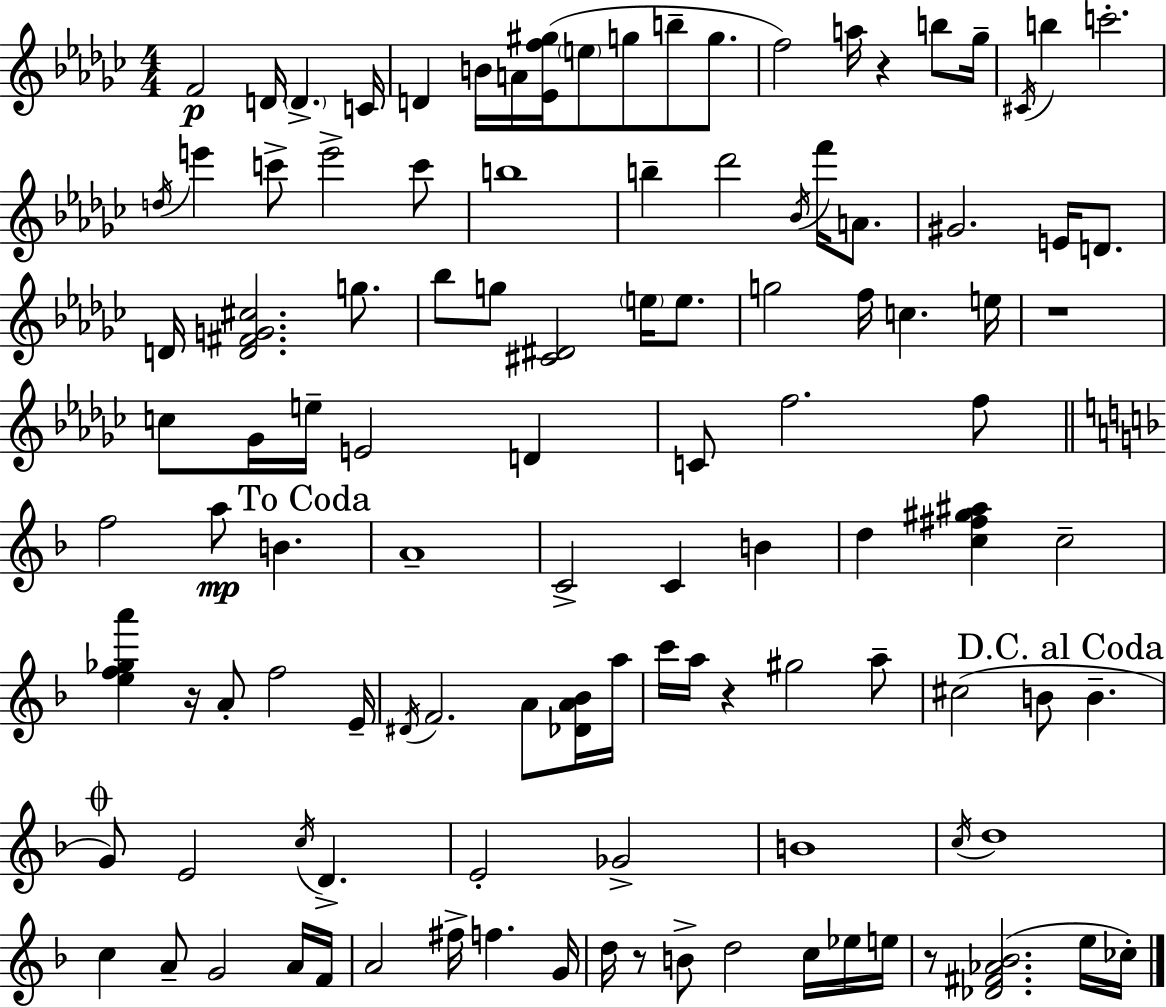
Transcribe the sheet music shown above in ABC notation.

X:1
T:
M:4/4
L:1/8
K:Ebm
!p!F4 =D/2 !accent!=D3 =C/2 | =D2 =B/2 =A/2 ([Ef^g]/2 =e =g !tenuto!=b =g3/2 | f4) =a/2 z2 =b !tenuto!g/2 | {/^C/2} =b2 .=c'6 |
{/=d/2} =e'2 !accent!=c' !accent!=e'4 =c' | =b8 | !tenuto!=b2 d'4 {/_B/2} f'/2 =A3/2 | ^G6 =E/2 =D3/2 |
=D/2 [=D^F=G^c]6 =g3/2 | b =g [^C^D]4 =e/2 =e3/2 | =g4 f/2 =c3 =e/2 | z8 |
=c G/2 !tenuto!=e/2 =E4 =D2 | =C f6 f ||
K:Dm
f4 !mp!a =B3 "^To Coda"| !tenuto!A8 | !accent!C4 C2 =B2 | d2 [c^f^g^a]2 !tenuto!c4 |
[ef_ga']2 z/2 .A f4 !tenuto!E/2 | {/^D/2} F6 A [_DAB]/2 a/2 | c'/2 a/2 z2 ^g4 !tenuto!a | (^c4 =B !tenuto!=B3 "^D.C. al Coda"|
!coda!G) E4 {/c/2} !accent!D3 | .E4 !accent!_G4 | =B8 | {/c/2} d8 |
c2 !tenuto!A G4 A/2 F/2 | A4 !accent!^f/2 =f3 G/2 | d/2 z !accent!=B d4 c/2 _e/2 =e/2 | z ([_D^F_AB]6 e/2 ._c/2) |]